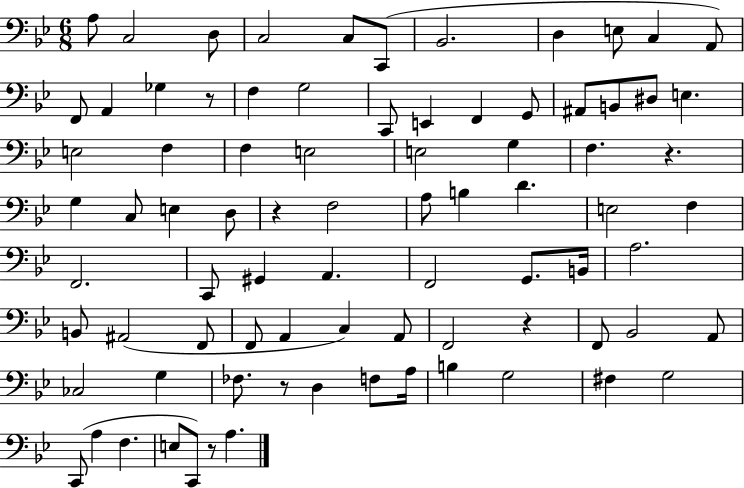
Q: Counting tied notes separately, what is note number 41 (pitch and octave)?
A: F3